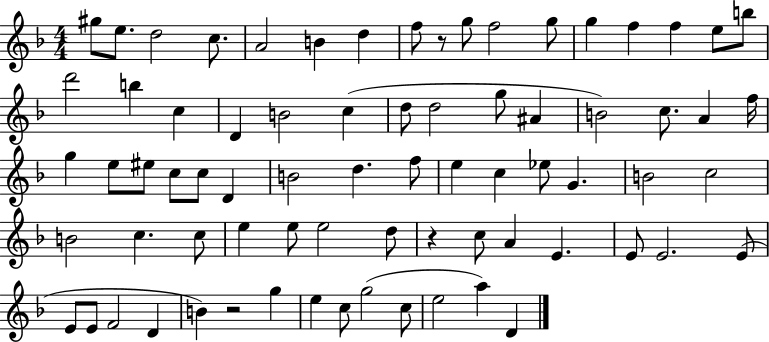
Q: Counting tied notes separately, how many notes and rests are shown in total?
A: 74